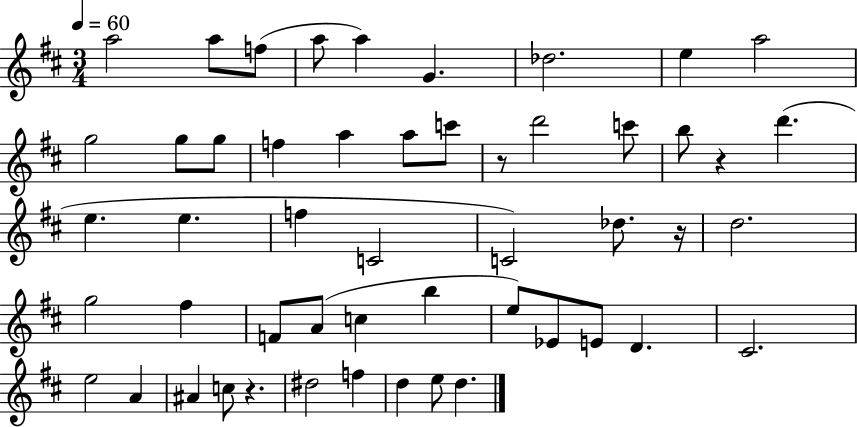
X:1
T:
M:3/4
L:1/8
Q:1/4=60
K:D
a4 a (=f | a a2) G3 | _d6 | e2 a4 |
g4 g g | =f2 a2 a =c' | z d'4 =c' | b z2 (d'3 |
e3 e3 | =f2 =C4 | =C4) _d3/2 z/2 | d6 |
g4 f2 | =F (A =c2 b2 | e) _E =E D3 | C6 |
e4 A2 | ^A2 =c z3 | ^d4 =f2 | d2 e d3 |]